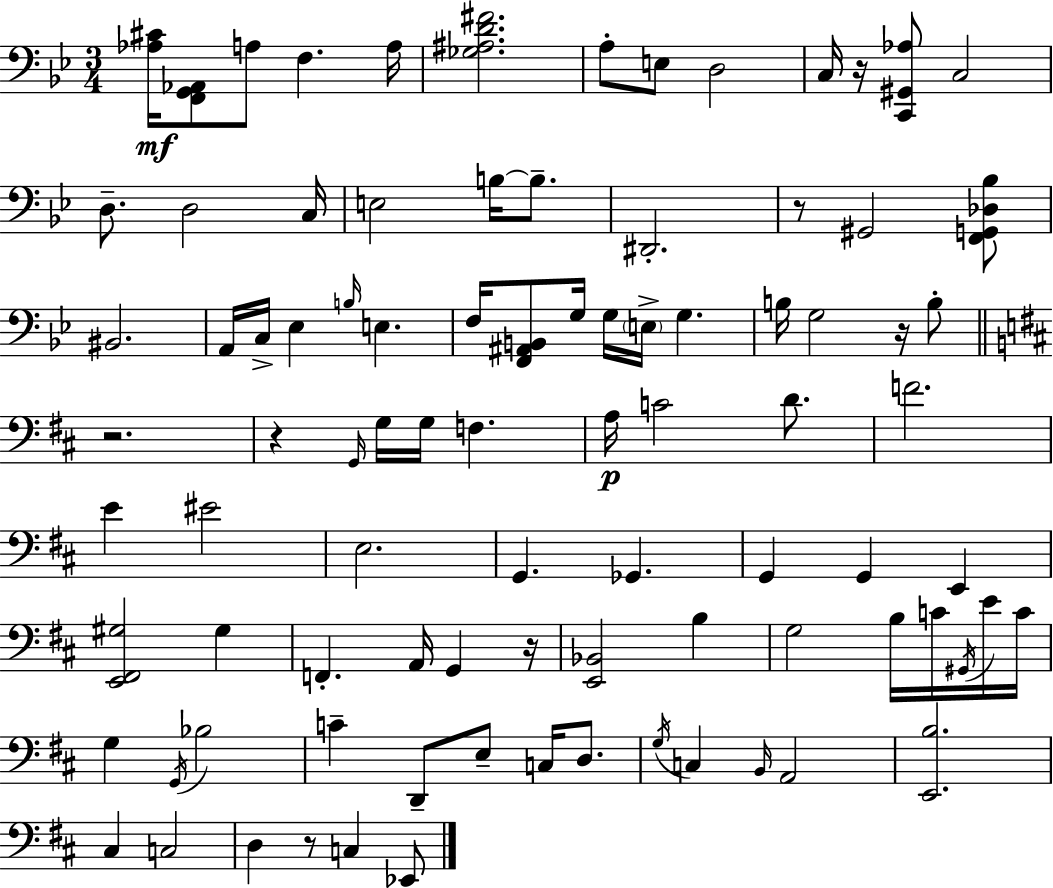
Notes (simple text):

[Ab3,C#4]/s [F2,G2,Ab2]/e A3/e F3/q. A3/s [Gb3,A#3,D4,F#4]/h. A3/e E3/e D3/h C3/s R/s [C2,G#2,Ab3]/e C3/h D3/e. D3/h C3/s E3/h B3/s B3/e. D#2/h. R/e G#2/h [F2,G2,Db3,Bb3]/e B#2/h. A2/s C3/s Eb3/q {B3/s} E3/q. F3/s [F2,A#2,B2]/e G3/s G3/s E3/s G3/q. B3/s G3/h R/s B3/e R/h. R/q {G2/s} G3/s G3/s F3/q. A3/s C4/h D4/e. F4/h. E4/q E#4/h E3/h. G2/q. Gb2/q. G2/q G2/q E2/q [E2,F#2,G#3]/h G#3/q F2/q. A2/s G2/q R/s [E2,Bb2]/h B3/q G3/h B3/s C4/s {G#2/s} E4/s C4/s G3/q {G2/s} Bb3/h C4/q D2/e E3/e C3/s D3/e. {G3/s} C3/q {B2/s} A2/h [E2,B3]/h. C#3/q C3/h D3/q R/e C3/q Eb2/e